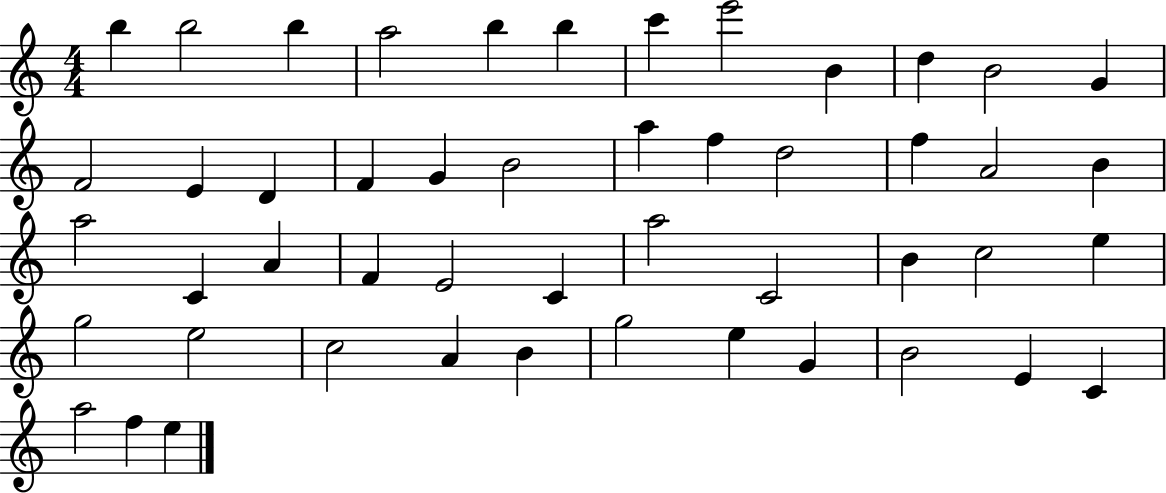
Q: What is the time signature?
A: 4/4